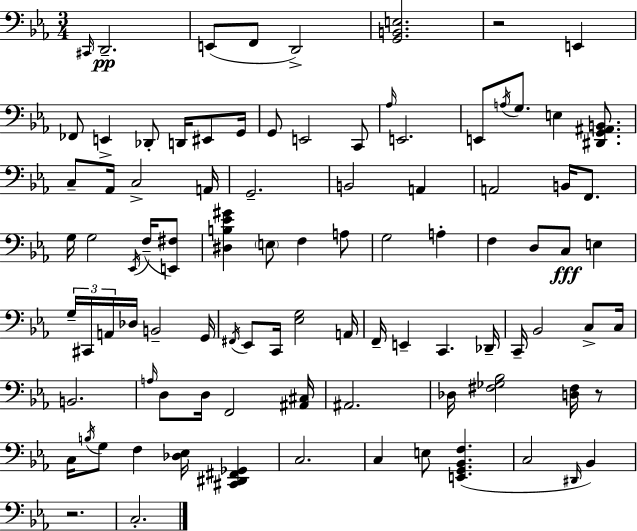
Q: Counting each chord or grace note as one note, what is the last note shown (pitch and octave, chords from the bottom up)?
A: C3